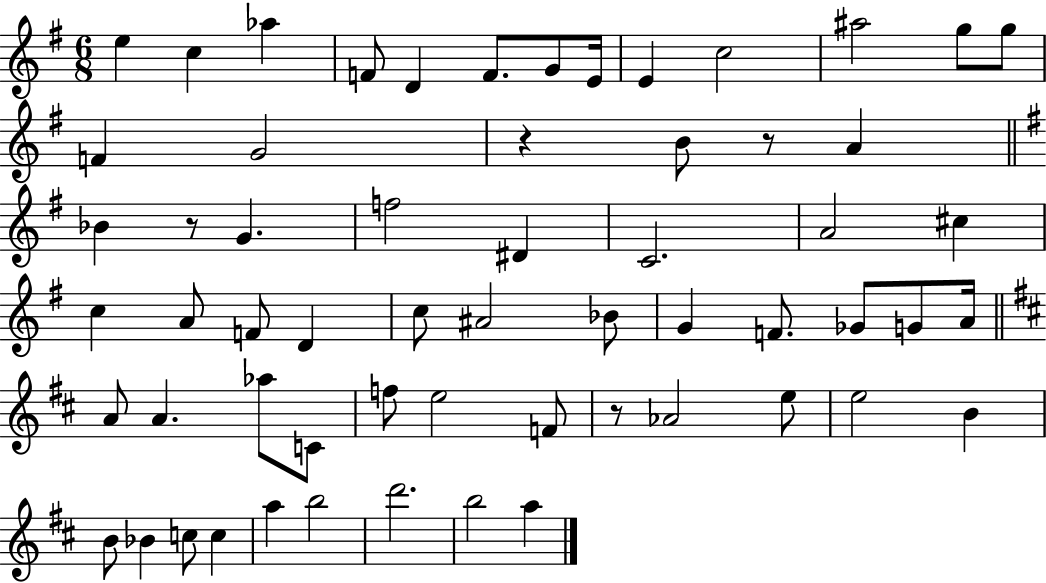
{
  \clef treble
  \numericTimeSignature
  \time 6/8
  \key g \major
  e''4 c''4 aes''4 | f'8 d'4 f'8. g'8 e'16 | e'4 c''2 | ais''2 g''8 g''8 | \break f'4 g'2 | r4 b'8 r8 a'4 | \bar "||" \break \key g \major bes'4 r8 g'4. | f''2 dis'4 | c'2. | a'2 cis''4 | \break c''4 a'8 f'8 d'4 | c''8 ais'2 bes'8 | g'4 f'8. ges'8 g'8 a'16 | \bar "||" \break \key d \major a'8 a'4. aes''8 c'8 | f''8 e''2 f'8 | r8 aes'2 e''8 | e''2 b'4 | \break b'8 bes'4 c''8 c''4 | a''4 b''2 | d'''2. | b''2 a''4 | \break \bar "|."
}